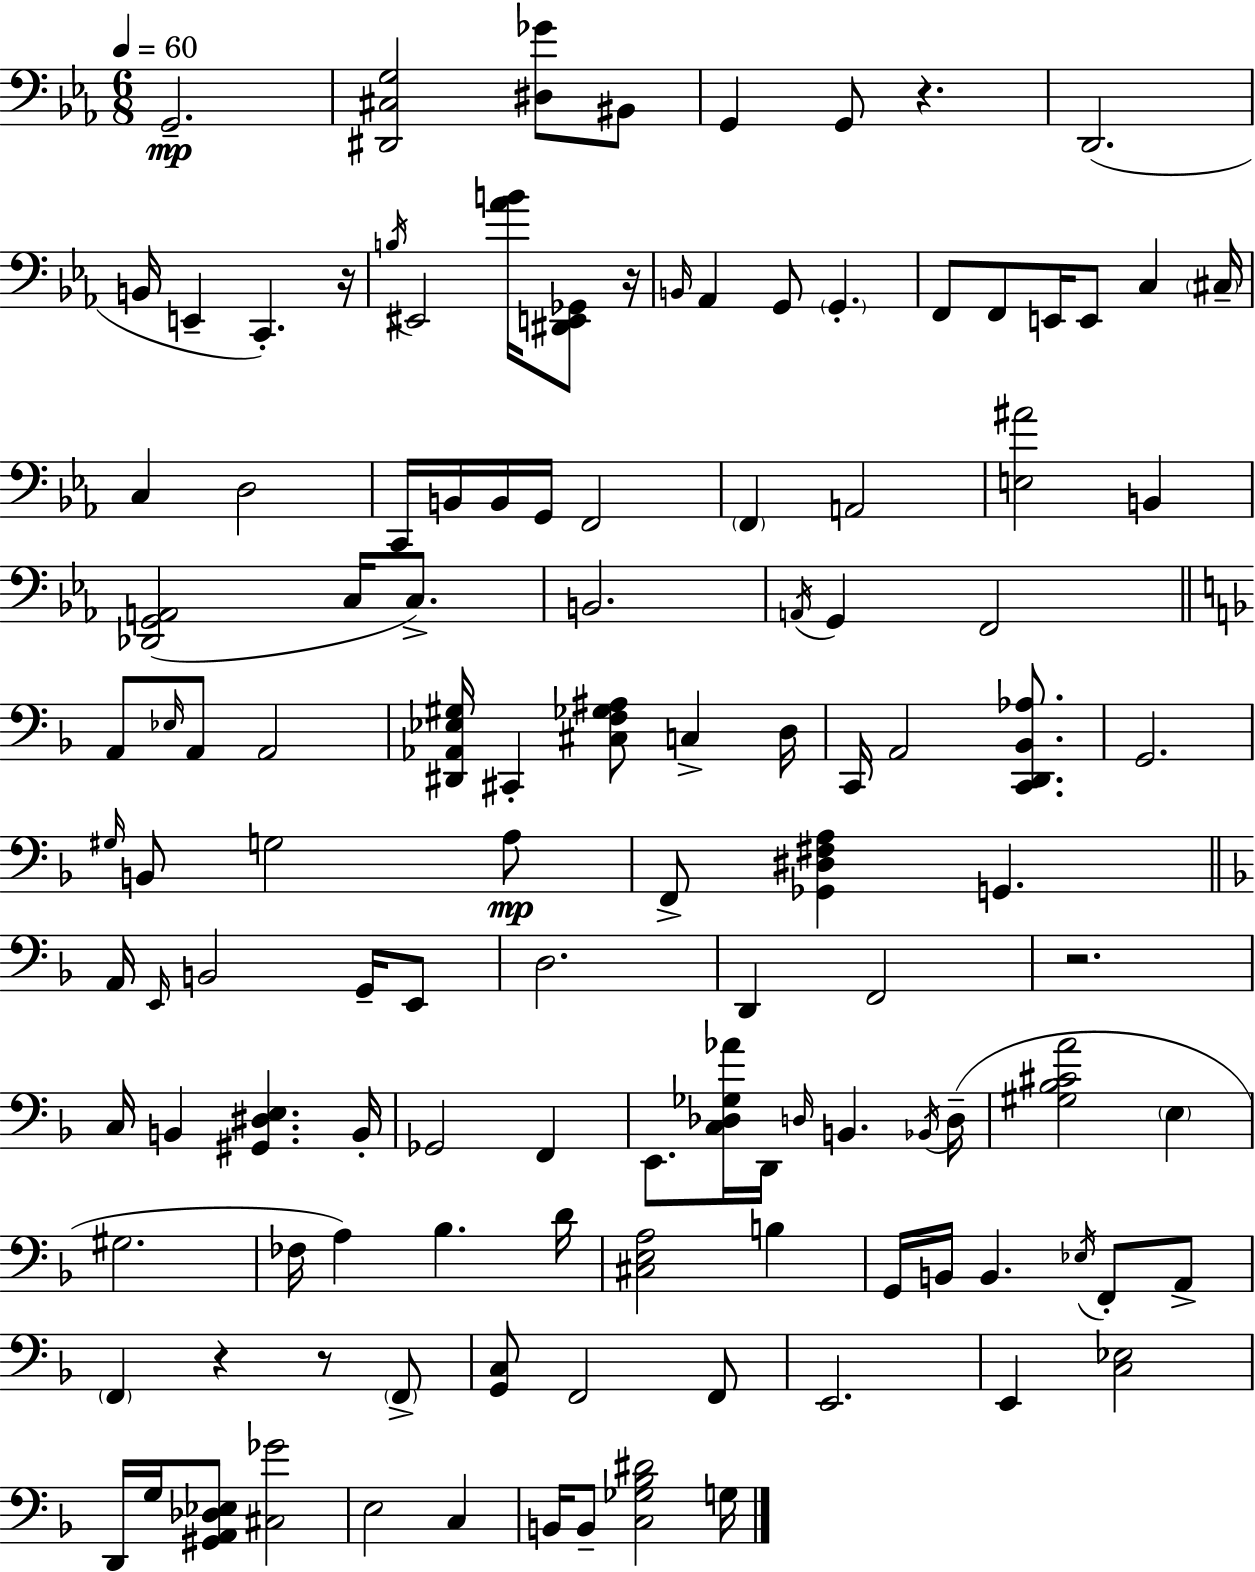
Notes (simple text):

G2/h. [D#2,C#3,G3]/h [D#3,Gb4]/e B#2/e G2/q G2/e R/q. D2/h. B2/s E2/q C2/q. R/s {B3/s} E#2/h [Ab4,B4]/s [D#2,E2,Gb2]/e R/s {B2/s} Ab2/q G2/e G2/q. F2/e F2/e E2/s E2/e C3/q C#3/s C3/q D3/h C2/s B2/s B2/s G2/s F2/h F2/q A2/h [E3,A#4]/h B2/q [Db2,G2,A2]/h C3/s C3/e. B2/h. {A2/s} G2/q F2/h A2/e {Eb3/s} A2/e A2/h [D#2,Ab2,Eb3,G#3]/s C#2/q [C#3,F3,Gb3,A#3]/e C3/q D3/s C2/s A2/h [C2,D2,Bb2,Ab3]/e. G2/h. {G#3/s} B2/e G3/h A3/e F2/e [Gb2,D#3,F#3,A3]/q G2/q. A2/s {E2/s} B2/h G2/s E2/e D3/h. D2/q F2/h R/h. C3/s B2/q [G#2,D#3,E3]/q. B2/s Gb2/h F2/q E2/e. [C3,Db3,Gb3,Ab4]/s D2/s {D3/s} B2/q. {Bb2/s} D3/s [G#3,Bb3,C#4,A4]/h E3/q G#3/h. Fb3/s A3/q Bb3/q. D4/s [C#3,E3,A3]/h B3/q G2/s B2/s B2/q. {Eb3/s} F2/e A2/e F2/q R/q R/e F2/e [G2,C3]/e F2/h F2/e E2/h. E2/q [C3,Eb3]/h D2/s G3/s [G#2,A2,Db3,Eb3]/e [C#3,Gb4]/h E3/h C3/q B2/s B2/e [C3,Gb3,Bb3,D#4]/h G3/s